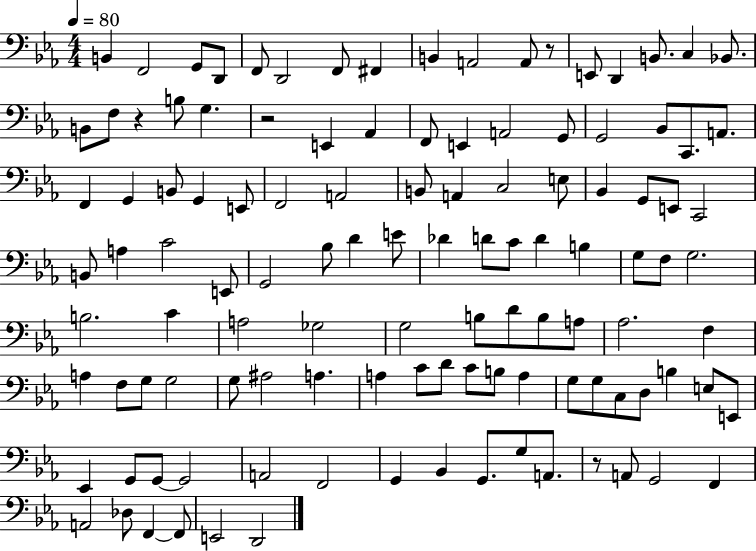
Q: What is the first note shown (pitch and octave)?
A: B2